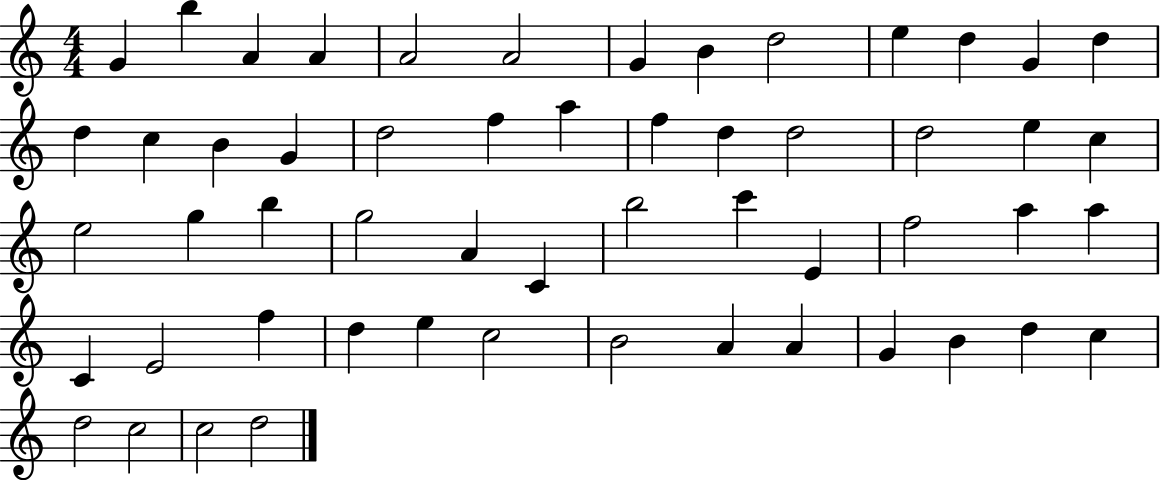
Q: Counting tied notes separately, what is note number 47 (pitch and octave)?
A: A4